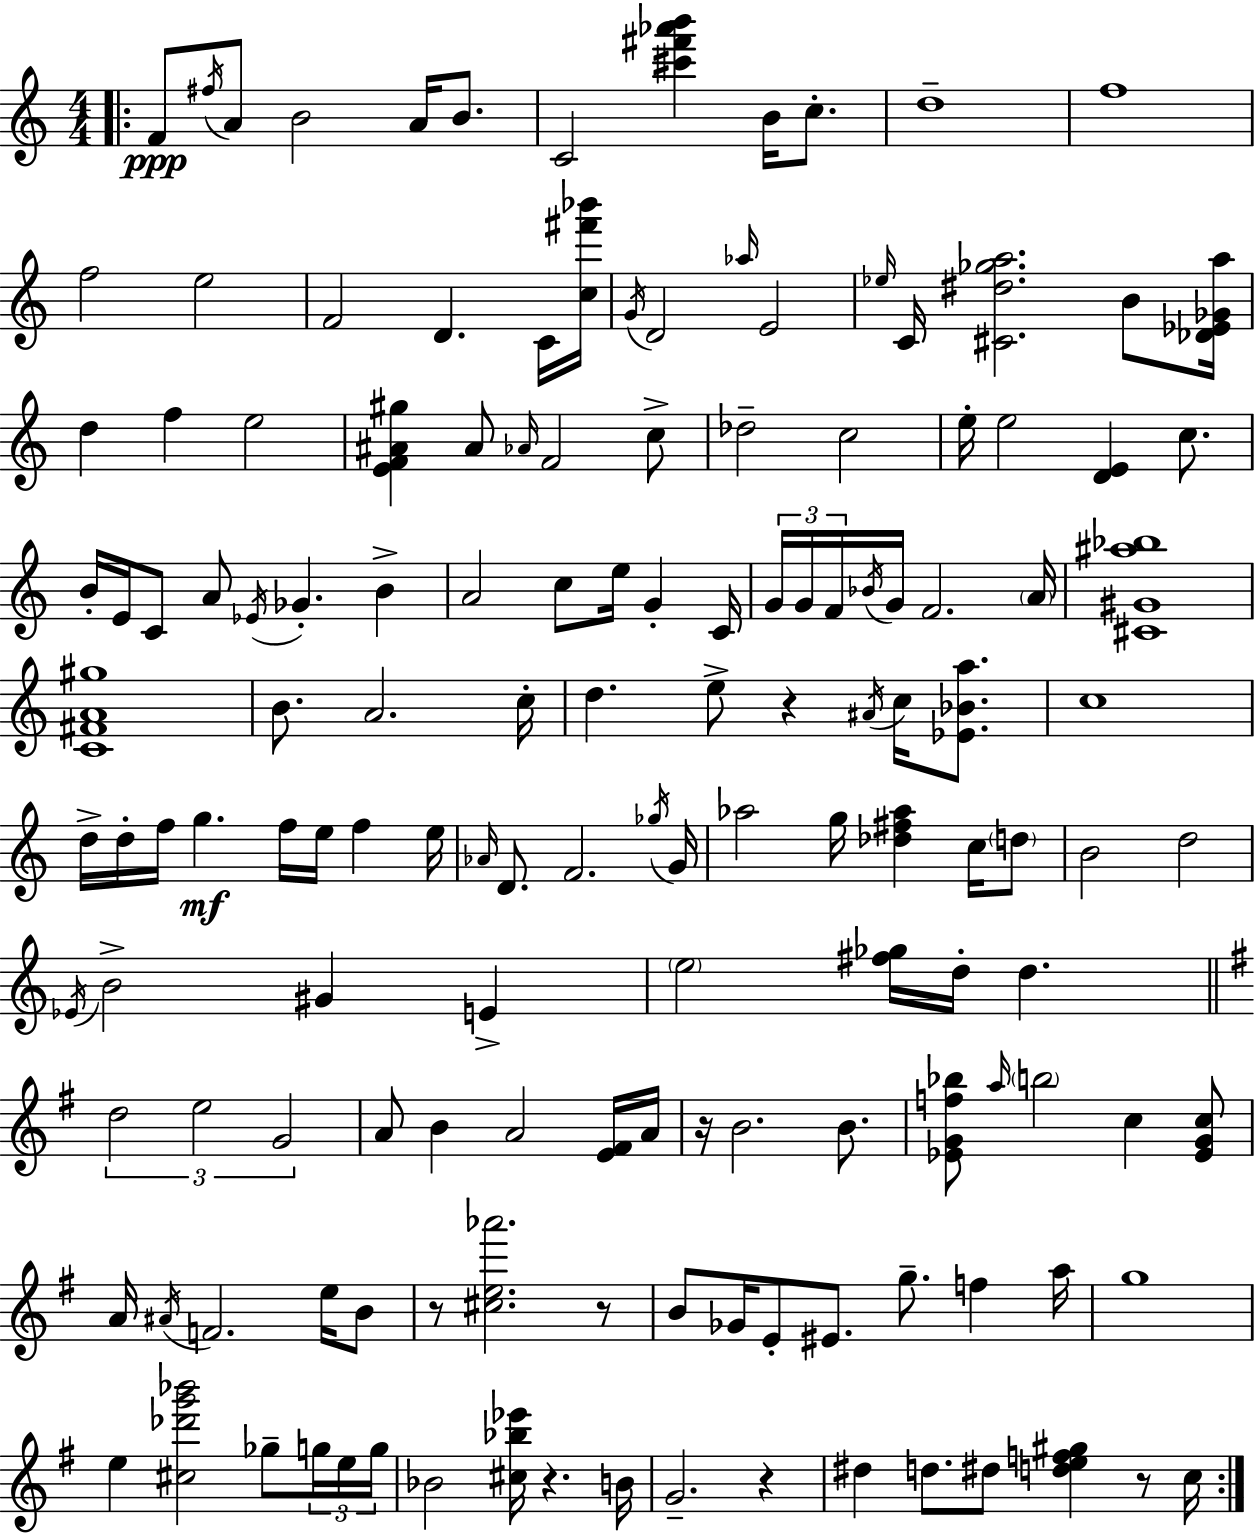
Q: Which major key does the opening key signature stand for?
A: C major